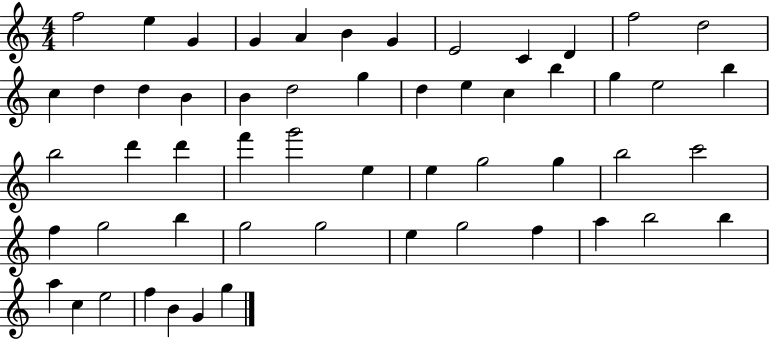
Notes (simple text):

F5/h E5/q G4/q G4/q A4/q B4/q G4/q E4/h C4/q D4/q F5/h D5/h C5/q D5/q D5/q B4/q B4/q D5/h G5/q D5/q E5/q C5/q B5/q G5/q E5/h B5/q B5/h D6/q D6/q F6/q G6/h E5/q E5/q G5/h G5/q B5/h C6/h F5/q G5/h B5/q G5/h G5/h E5/q G5/h F5/q A5/q B5/h B5/q A5/q C5/q E5/h F5/q B4/q G4/q G5/q